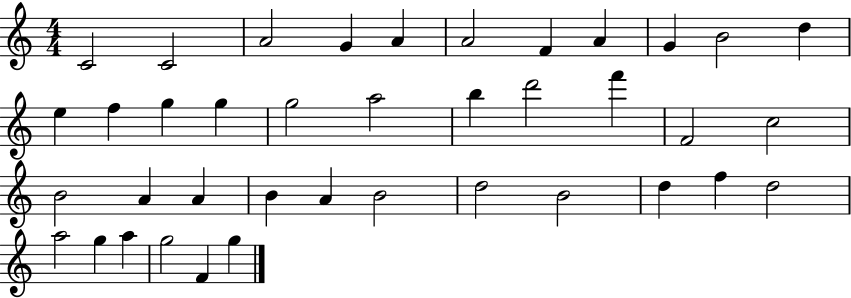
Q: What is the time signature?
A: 4/4